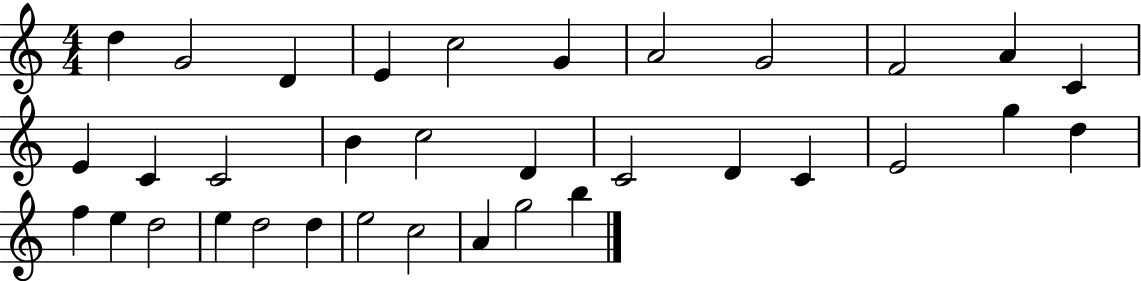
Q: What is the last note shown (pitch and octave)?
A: B5